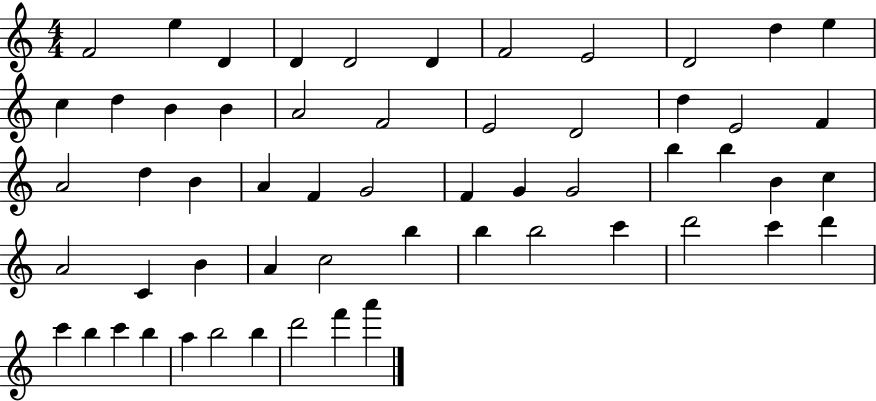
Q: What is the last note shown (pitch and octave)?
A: A6